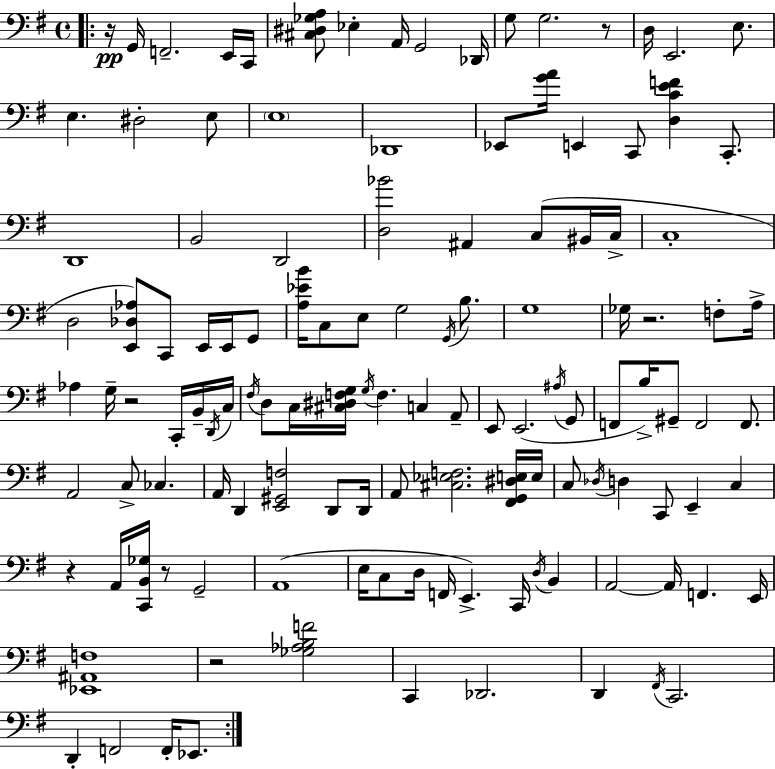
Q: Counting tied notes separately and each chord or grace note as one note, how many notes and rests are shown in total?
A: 125